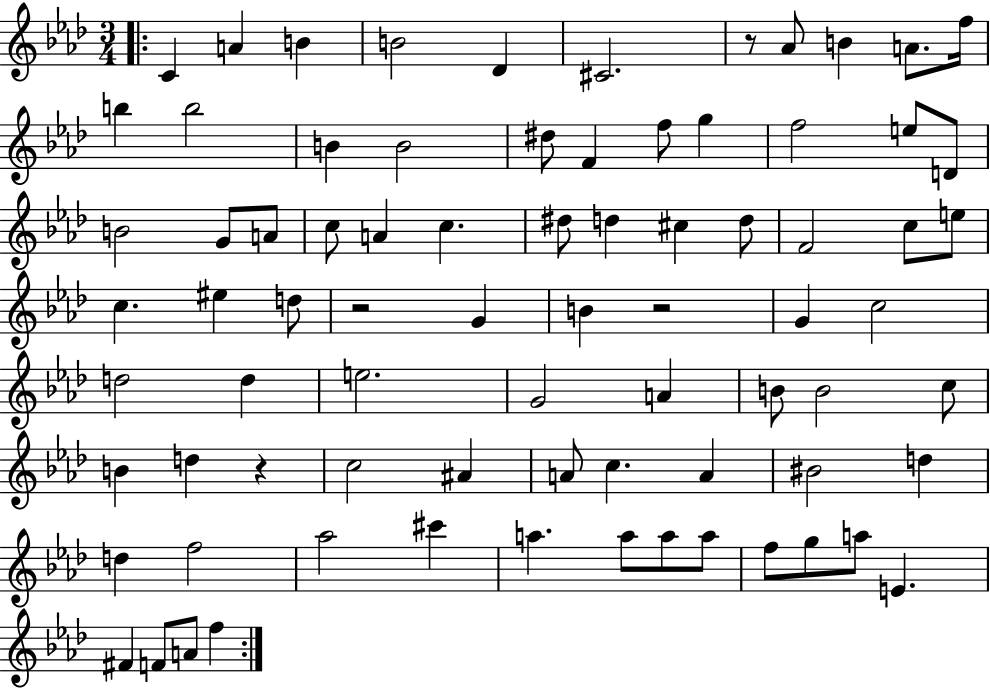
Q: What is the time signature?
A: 3/4